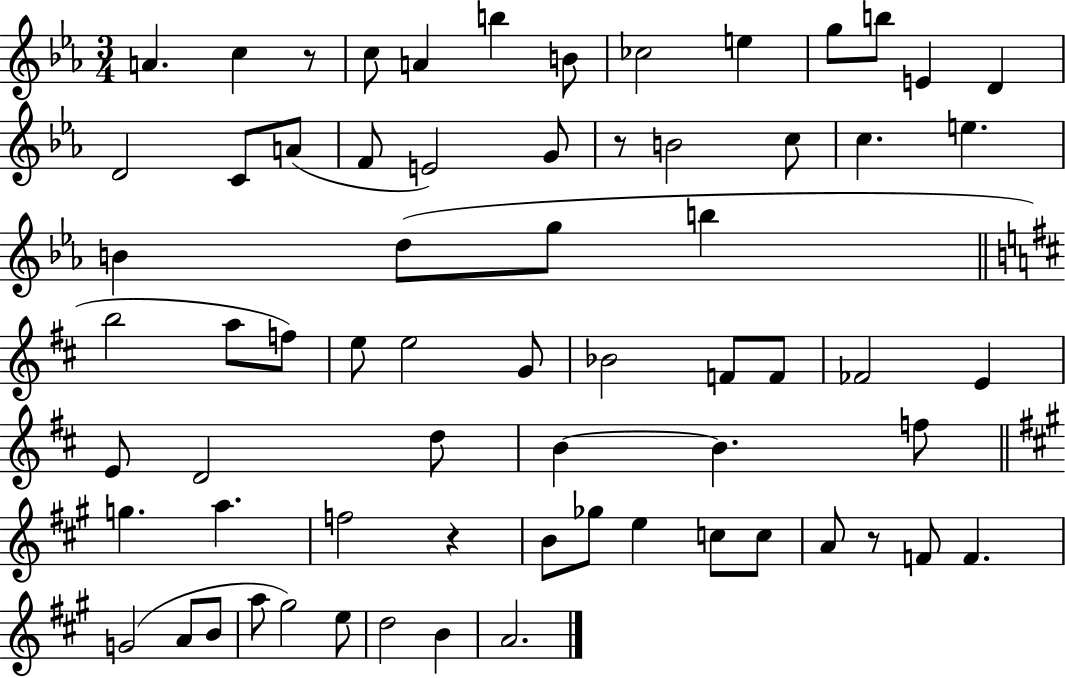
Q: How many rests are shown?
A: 4